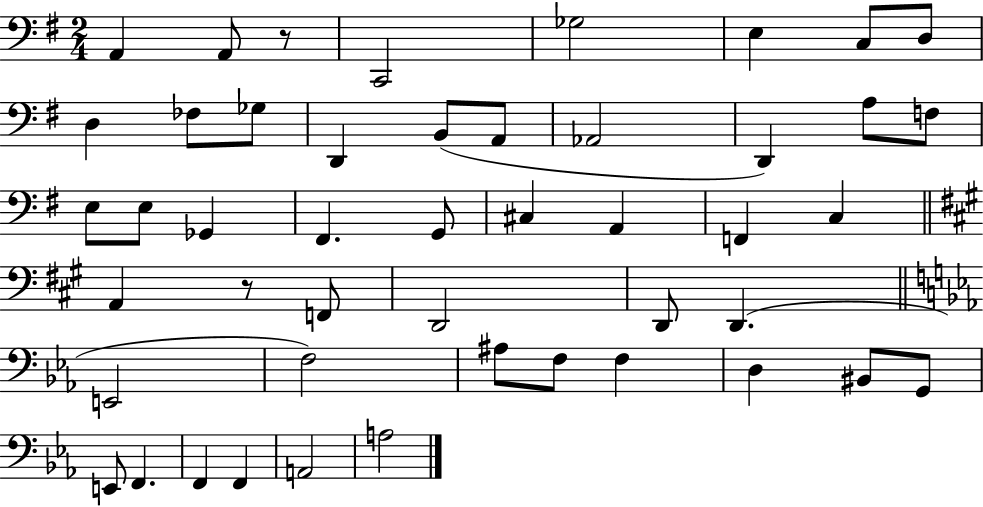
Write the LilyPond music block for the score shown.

{
  \clef bass
  \numericTimeSignature
  \time 2/4
  \key g \major
  a,4 a,8 r8 | c,2 | ges2 | e4 c8 d8 | \break d4 fes8 ges8 | d,4 b,8( a,8 | aes,2 | d,4) a8 f8 | \break e8 e8 ges,4 | fis,4. g,8 | cis4 a,4 | f,4 c4 | \break \bar "||" \break \key a \major a,4 r8 f,8 | d,2 | d,8 d,4.( | \bar "||" \break \key ees \major e,2 | f2) | ais8 f8 f4 | d4 bis,8 g,8 | \break e,8 f,4. | f,4 f,4 | a,2 | a2 | \break \bar "|."
}